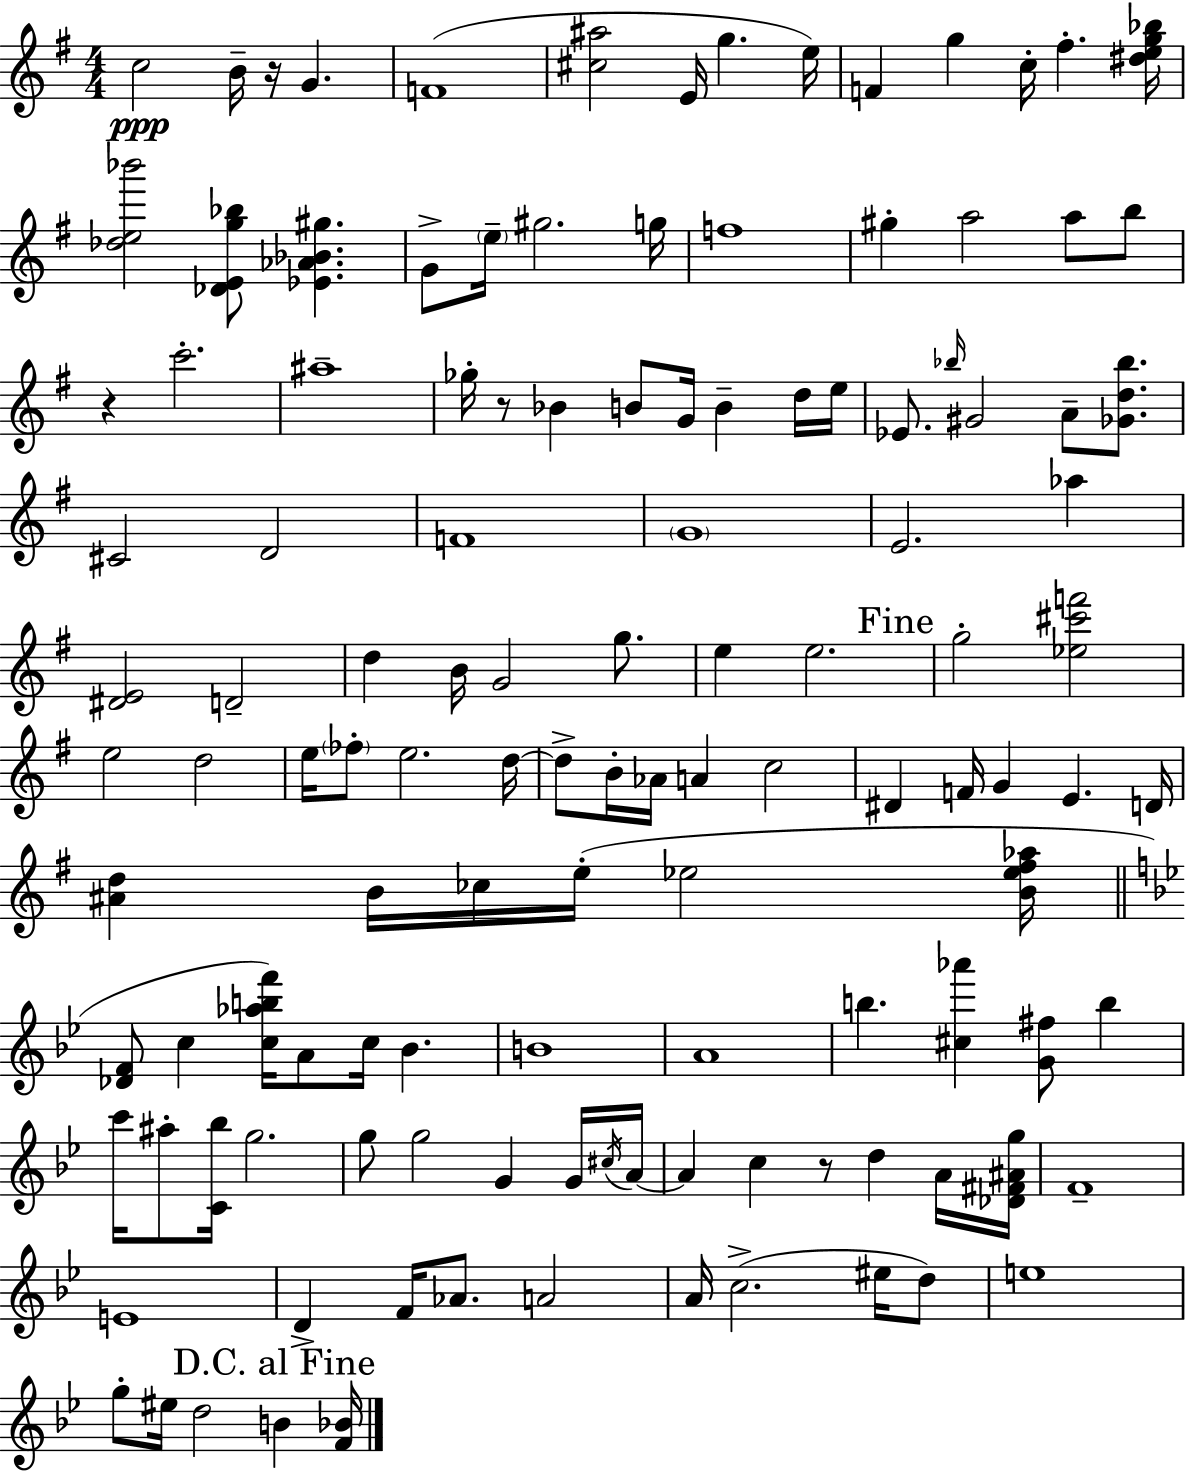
X:1
T:
M:4/4
L:1/8
K:G
!ppp!c4 !tenuto!B/2 z/2 G3 | (=F8 | [^c^a]4 E/2 g3 e/2) | =F2 g2 .c/2 .^f3 [^deg_b]/2 |
[_de_b']4 [_DEg_b] [_E_A_B^g]3 | !accent!G !tenuto!e/2 ^g6 =g/2 | =f8 | .^g2 a4 a b |
z2 .c'6 | !tenuto!^a8 | ._g/2 z _B2 =B =G/2 !tenuto!=B2 d/2 e/2 | _E3/2 {_b/2} ^G4 !tenuto!A [_Gd_b]3/2 |
^C4 D4 | =F8 | G8 | E6 _a2 |
[^DE]4 !tenuto!=D4 | d2 B/2 G4 g3/2 | e2 e6 "^Fine"| .g4 [_e^c'=f']4 |
e4 d4 | e/2 ._f e6 d/2- | !accent!d .B/2 _A/2 =A2 c4 | ^D2 =F/2 G2 E3 =D/2 |
[^Ad]2 B/2 _c/2 (.e/2 _e4 [B_ef_a]/2 ||
K:Bb
[_DF] c2 [c_a=bf']/2) =A c/2 _B3 | =B8 | A8 | =b3 [^c_a']2 [G^f] =b2 |
c'/2 .^a [Cb]/2 g6 | g g4 G2 G/2 {/^c/2} A/2- | A2 c2 z d2 A/2 [_D^F^Ag]/2 | !tenuto!F8 |
=E8 | !accent!D2 F/2 _A3/2 =A4 | A/2 (!accent!c6 ^e/2 d) | =e8 |
.g ^e/2 d4 =B2 [F_B]/2 "^D.C. al Fine"|]